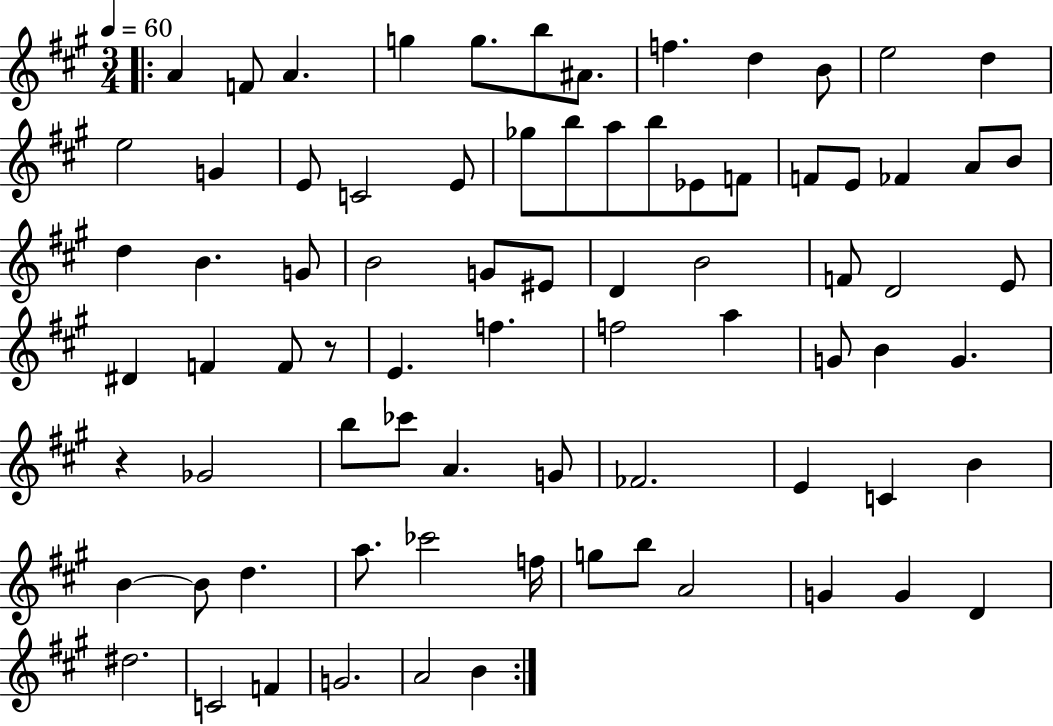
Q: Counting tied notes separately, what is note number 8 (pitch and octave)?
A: F5